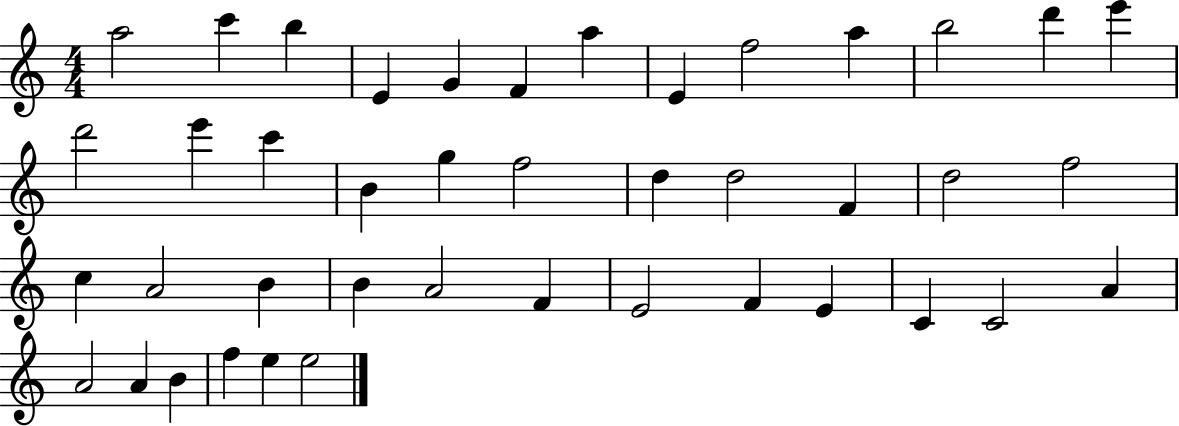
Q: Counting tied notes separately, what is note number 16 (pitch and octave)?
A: C6